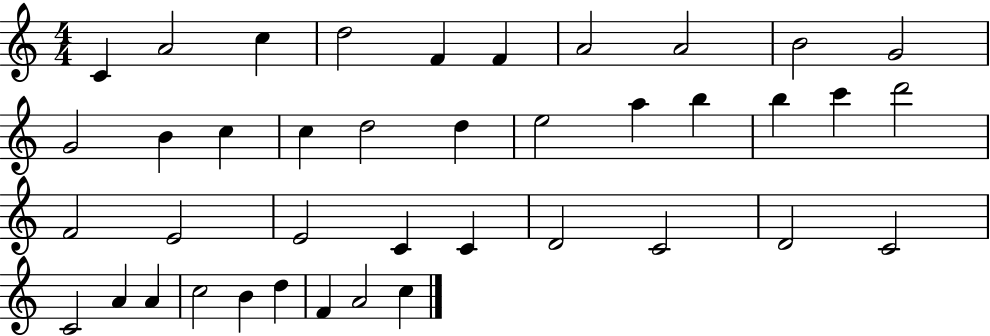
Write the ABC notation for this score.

X:1
T:
M:4/4
L:1/8
K:C
C2 A4 c2 | d4 F2 F2 | A4 A4 | B4 G4 |
G4 B2 c2 | c2 d4 d2 | e4 a2 b2 | b2 c'2 d'4 |
F4 E4 | E4 C2 C2 | D4 C4 | D4 C4 |
C4 A2 A2 | c4 B2 d2 | F2 A4 c2 |]